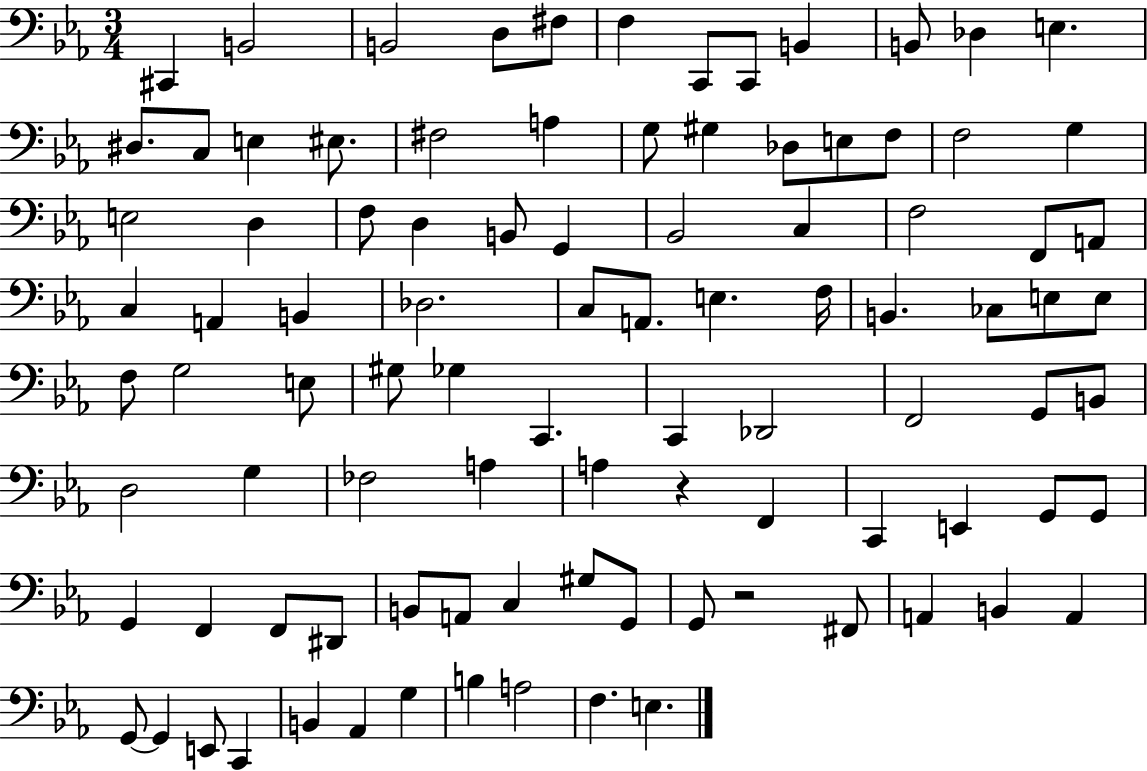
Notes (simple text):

C#2/q B2/h B2/h D3/e F#3/e F3/q C2/e C2/e B2/q B2/e Db3/q E3/q. D#3/e. C3/e E3/q E#3/e. F#3/h A3/q G3/e G#3/q Db3/e E3/e F3/e F3/h G3/q E3/h D3/q F3/e D3/q B2/e G2/q Bb2/h C3/q F3/h F2/e A2/e C3/q A2/q B2/q Db3/h. C3/e A2/e. E3/q. F3/s B2/q. Cb3/e E3/e E3/e F3/e G3/h E3/e G#3/e Gb3/q C2/q. C2/q Db2/h F2/h G2/e B2/e D3/h G3/q Fb3/h A3/q A3/q R/q F2/q C2/q E2/q G2/e G2/e G2/q F2/q F2/e D#2/e B2/e A2/e C3/q G#3/e G2/e G2/e R/h F#2/e A2/q B2/q A2/q G2/e G2/q E2/e C2/q B2/q Ab2/q G3/q B3/q A3/h F3/q. E3/q.